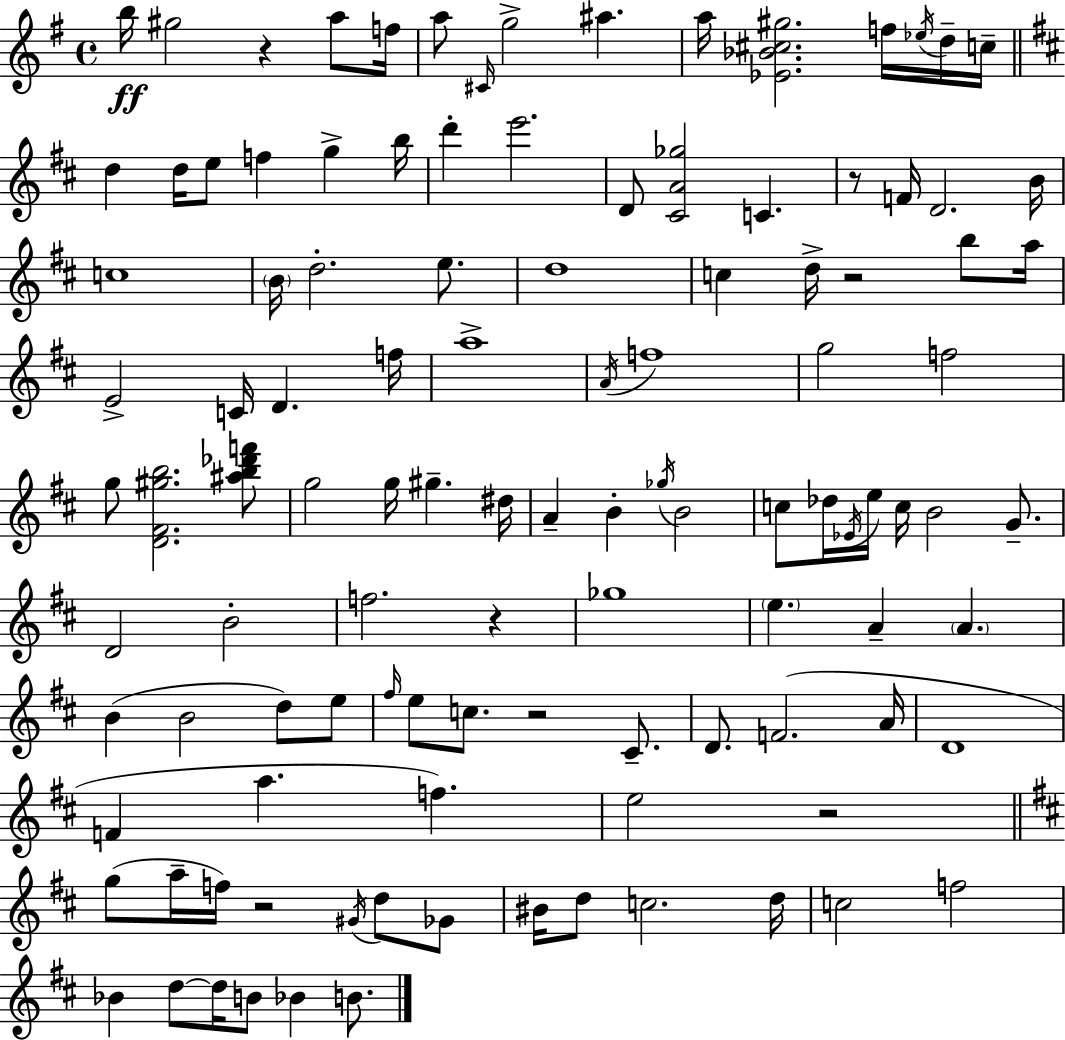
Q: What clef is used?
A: treble